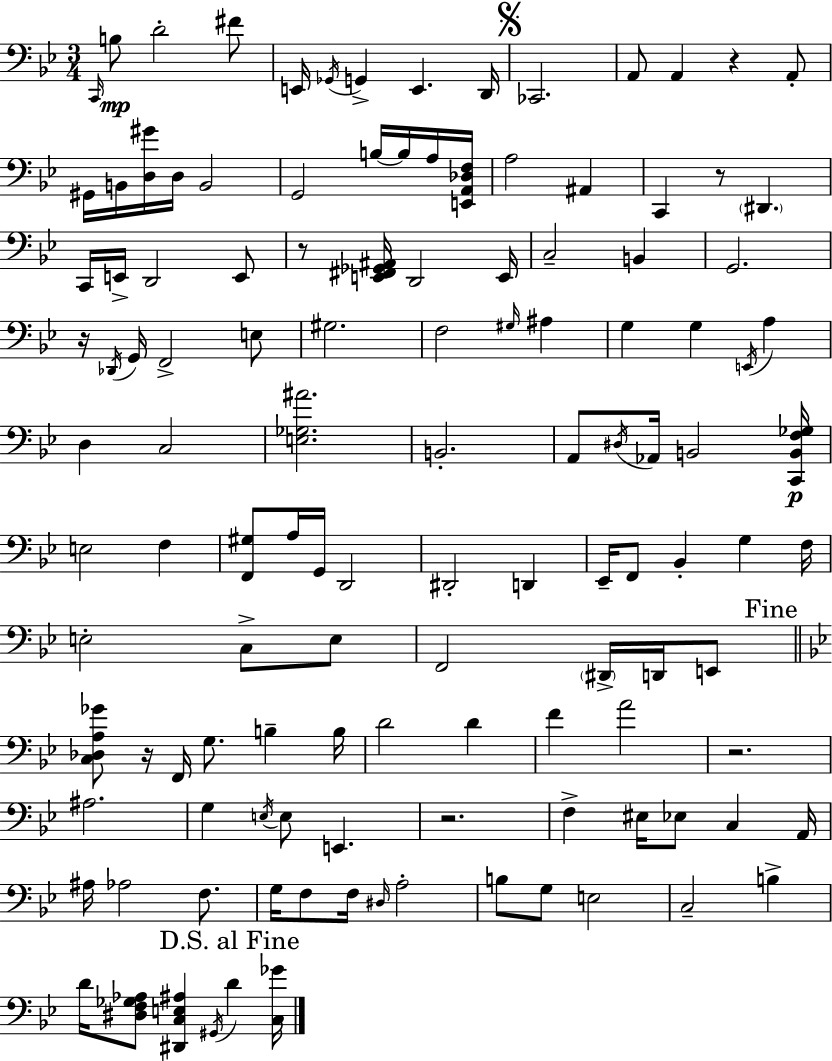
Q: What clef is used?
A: bass